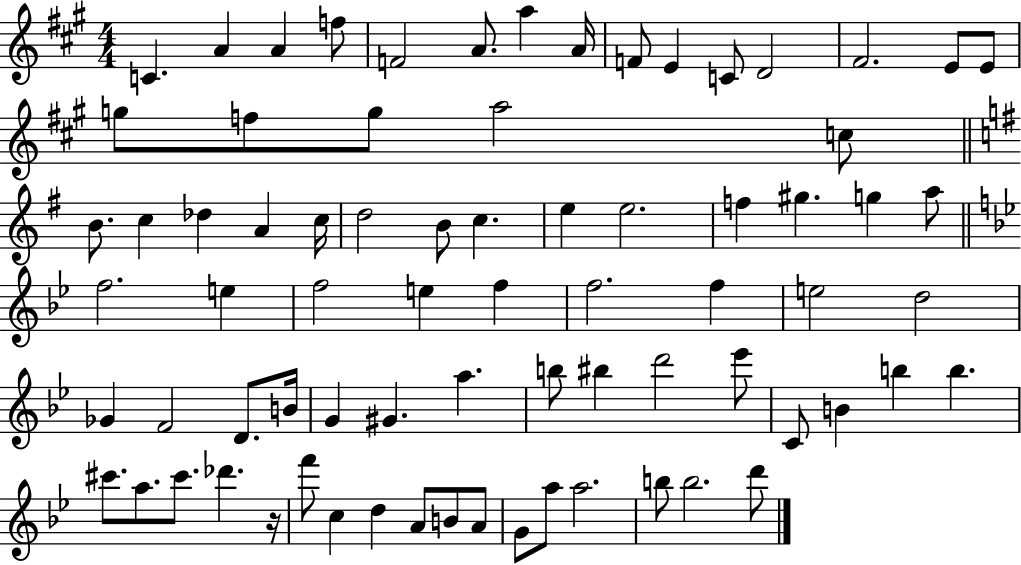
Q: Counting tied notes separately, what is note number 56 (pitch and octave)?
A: B4